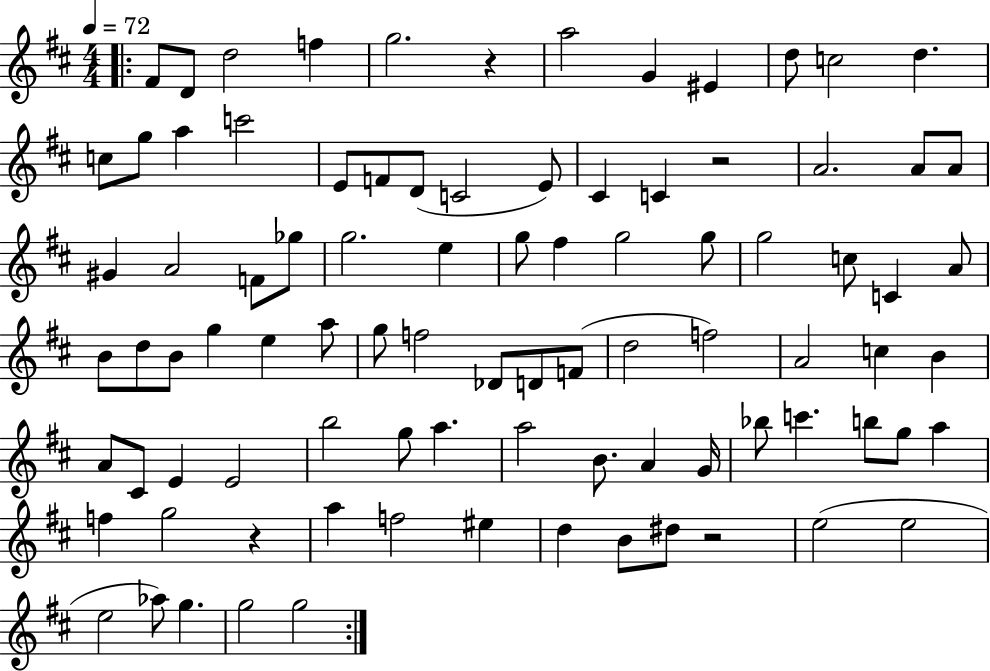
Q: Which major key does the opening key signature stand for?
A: D major